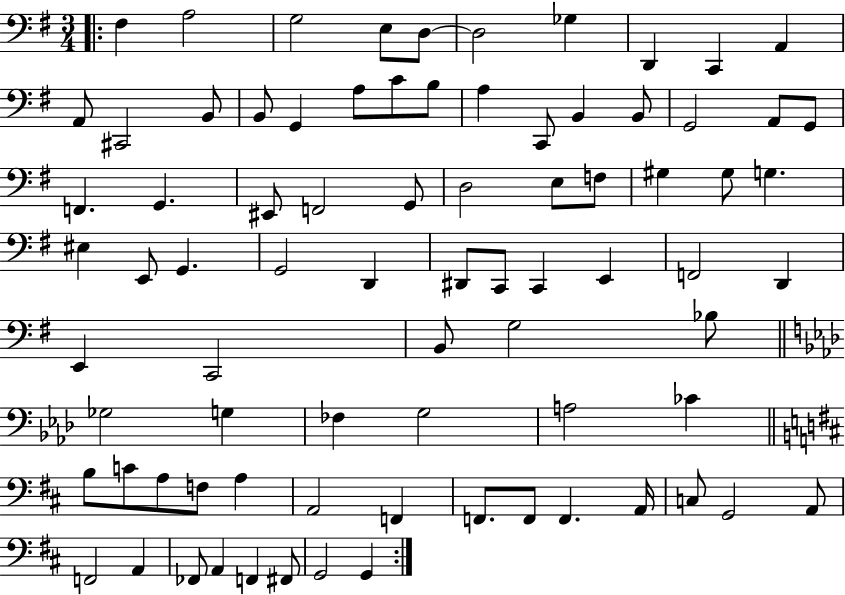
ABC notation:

X:1
T:
M:3/4
L:1/8
K:G clef=bass
|: F,2 A,4 | G,4 E, D,- | D,4 _G,2 | D,,2 C,,2 A,,2 |
A,, ^C,,4 B,, | B,, G,,2 A, C B, | A,2 C,, B,,2 B,, | G,,4 A,, G,, |
=F,,3 G,,3 | ^E,, =F,,4 G,, | D,4 E, =F, | ^G,2 ^G, =G,3 |
^E,2 =E,, G,,3 | G,,4 D,,2 | ^D,, C,, C,,2 E,,2 | =F,,4 D,,2 |
E,,2 C,,4 | B,, G,4 _B, ||
K:Ab clef=bass
_G,4 =G,2 | _F,2 G,4 | =A,4 _C2 ||
K:Bm clef=bass
B, =C A, =F, A,2 | A,,4 =F,,2 | =F,,3/2 =F,, =F,,3 A,,/2 | =C, G,,4 A,, |
=F,,4 A,,2 | _F,, A,,2 =F,,2 ^F,, | G,,4 G,,2 :|